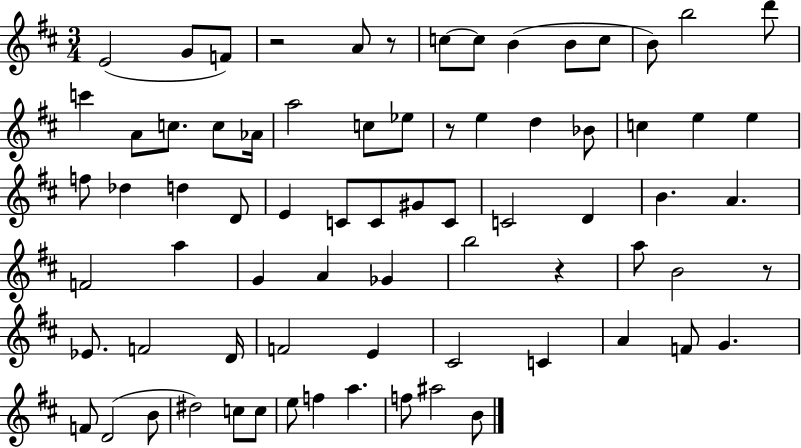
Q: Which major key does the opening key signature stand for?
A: D major